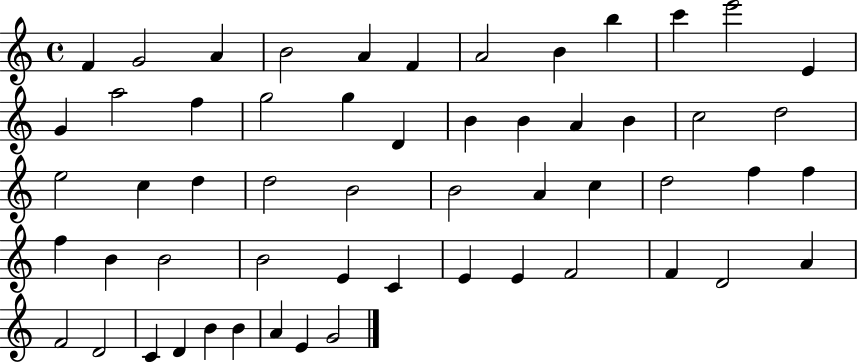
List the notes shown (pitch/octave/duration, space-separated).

F4/q G4/h A4/q B4/h A4/q F4/q A4/h B4/q B5/q C6/q E6/h E4/q G4/q A5/h F5/q G5/h G5/q D4/q B4/q B4/q A4/q B4/q C5/h D5/h E5/h C5/q D5/q D5/h B4/h B4/h A4/q C5/q D5/h F5/q F5/q F5/q B4/q B4/h B4/h E4/q C4/q E4/q E4/q F4/h F4/q D4/h A4/q F4/h D4/h C4/q D4/q B4/q B4/q A4/q E4/q G4/h